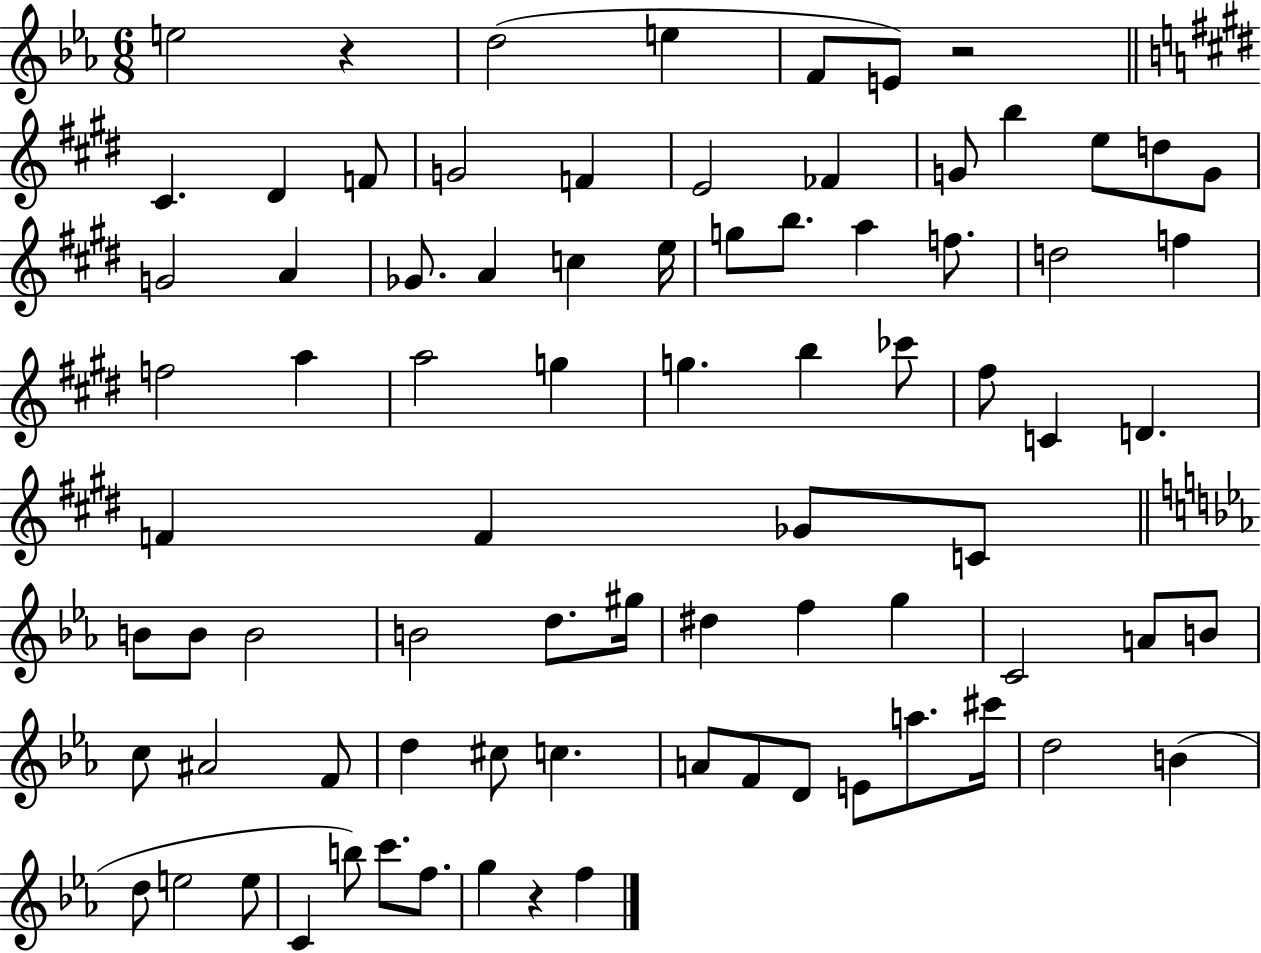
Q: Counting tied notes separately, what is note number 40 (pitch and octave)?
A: F4